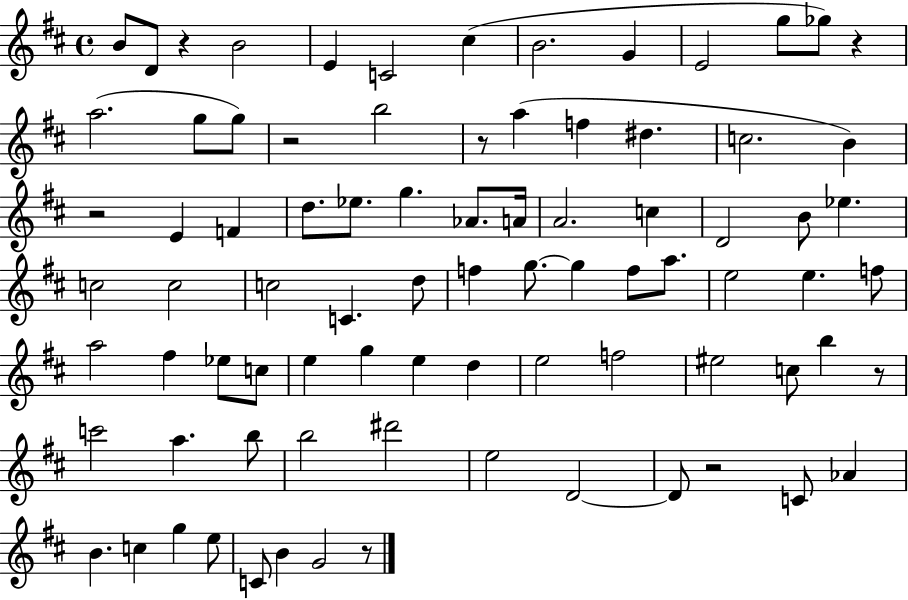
{
  \clef treble
  \time 4/4
  \defaultTimeSignature
  \key d \major
  b'8 d'8 r4 b'2 | e'4 c'2 cis''4( | b'2. g'4 | e'2 g''8 ges''8) r4 | \break a''2.( g''8 g''8) | r2 b''2 | r8 a''4( f''4 dis''4. | c''2. b'4) | \break r2 e'4 f'4 | d''8. ees''8. g''4. aes'8. a'16 | a'2. c''4 | d'2 b'8 ees''4. | \break c''2 c''2 | c''2 c'4. d''8 | f''4 g''8.~ g''4 f''8 a''8. | e''2 e''4. f''8 | \break a''2 fis''4 ees''8 c''8 | e''4 g''4 e''4 d''4 | e''2 f''2 | eis''2 c''8 b''4 r8 | \break c'''2 a''4. b''8 | b''2 dis'''2 | e''2 d'2~ | d'8 r2 c'8 aes'4 | \break b'4. c''4 g''4 e''8 | c'8 b'4 g'2 r8 | \bar "|."
}